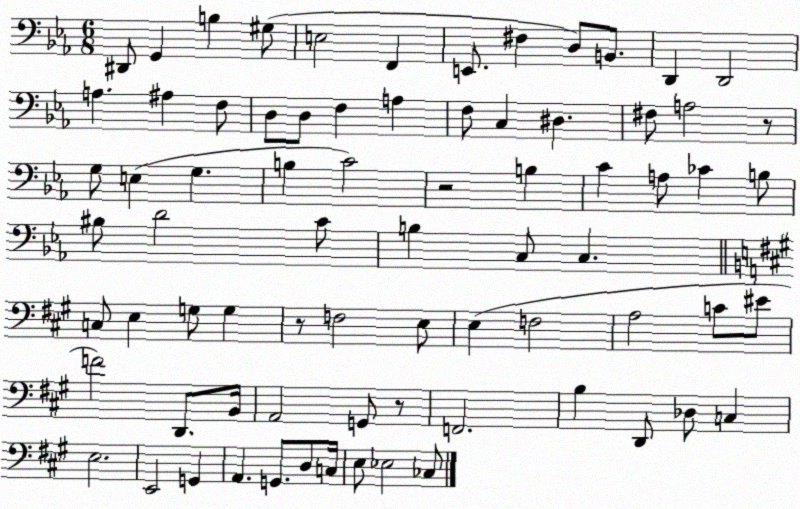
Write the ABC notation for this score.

X:1
T:
M:6/8
L:1/8
K:Eb clef=bass
^D,, G,,2 =B,2 (^G, | =E,4 F,,2 | =E,,3/2 ^F,2 D,) =B,,3/2 | D,,2 D,,4 |
=A,3 ^A,2 F, | D, D, F,2 =A,2 | F, C,2 ^D,3 | ^F, =A,4 z |
G, (=E,2 G,3 | =B,2 C4) | z4 =B,2 | C2 =A, _C2 =B, |
^B, D4 C | =B,2 C, C,3 ||
K:A clef=bass
=C, E,2 =G, =G,2 | z =F,4 E, | (E,2 =F,4 | A,4 =C ^E |
=F4) D,,3/2 B,,/2 | A,,4 =G,, z | =F,,6 | B,2 D,, _D, =C,2 |
E,6 | E,,4 =G,,2 | A,,3 =G,,3/2 D, =C,/2 | E, _E,4 _C, |]